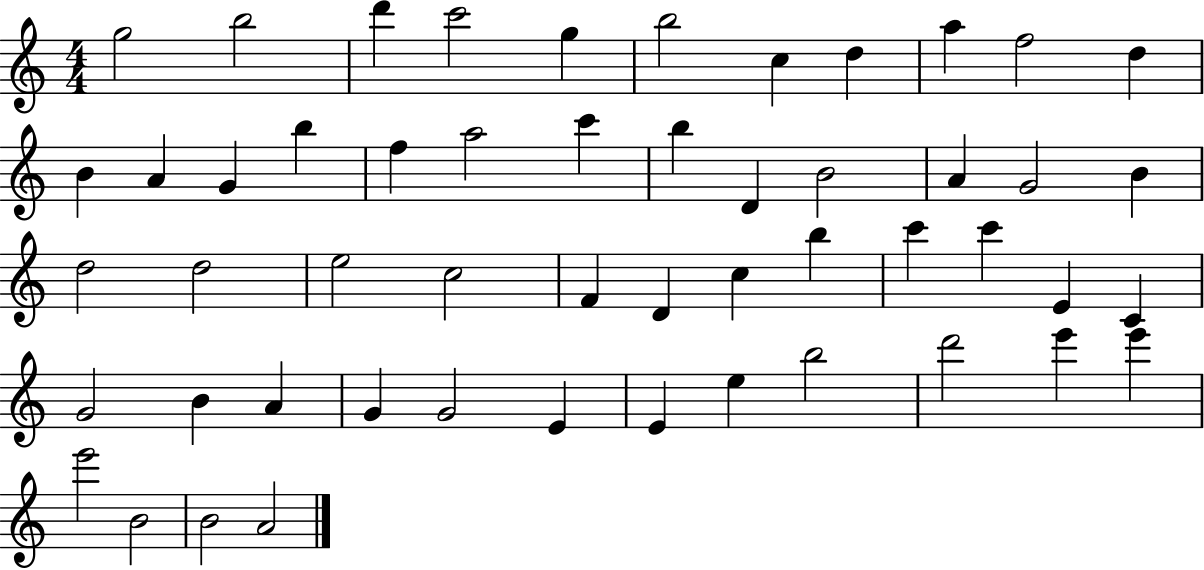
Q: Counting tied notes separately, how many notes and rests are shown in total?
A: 52